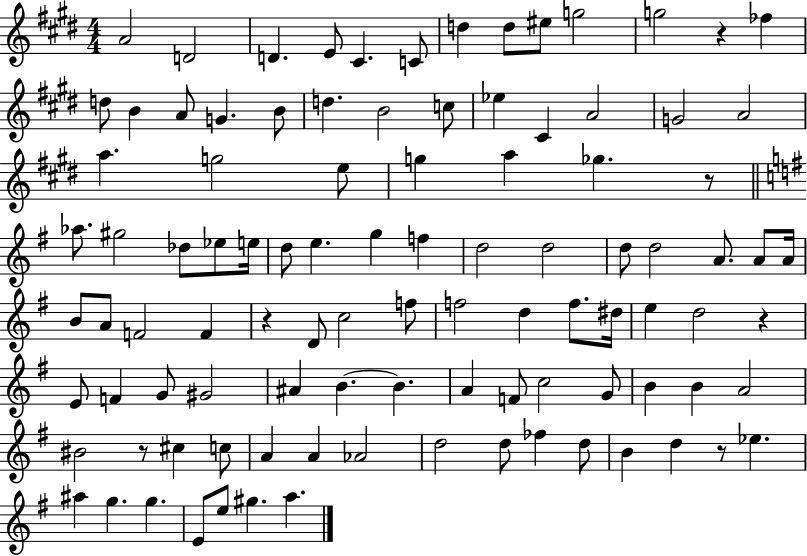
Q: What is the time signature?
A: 4/4